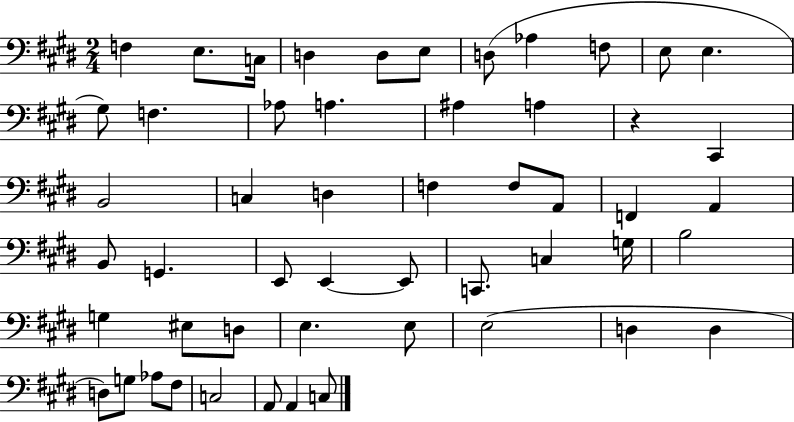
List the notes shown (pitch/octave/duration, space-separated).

F3/q E3/e. C3/s D3/q D3/e E3/e D3/e Ab3/q F3/e E3/e E3/q. G#3/e F3/q. Ab3/e A3/q. A#3/q A3/q R/q C#2/q B2/h C3/q D3/q F3/q F3/e A2/e F2/q A2/q B2/e G2/q. E2/e E2/q E2/e C2/e. C3/q G3/s B3/h G3/q E#3/e D3/e E3/q. E3/e E3/h D3/q D3/q D3/e G3/e Ab3/e F#3/e C3/h A2/e A2/q C3/e